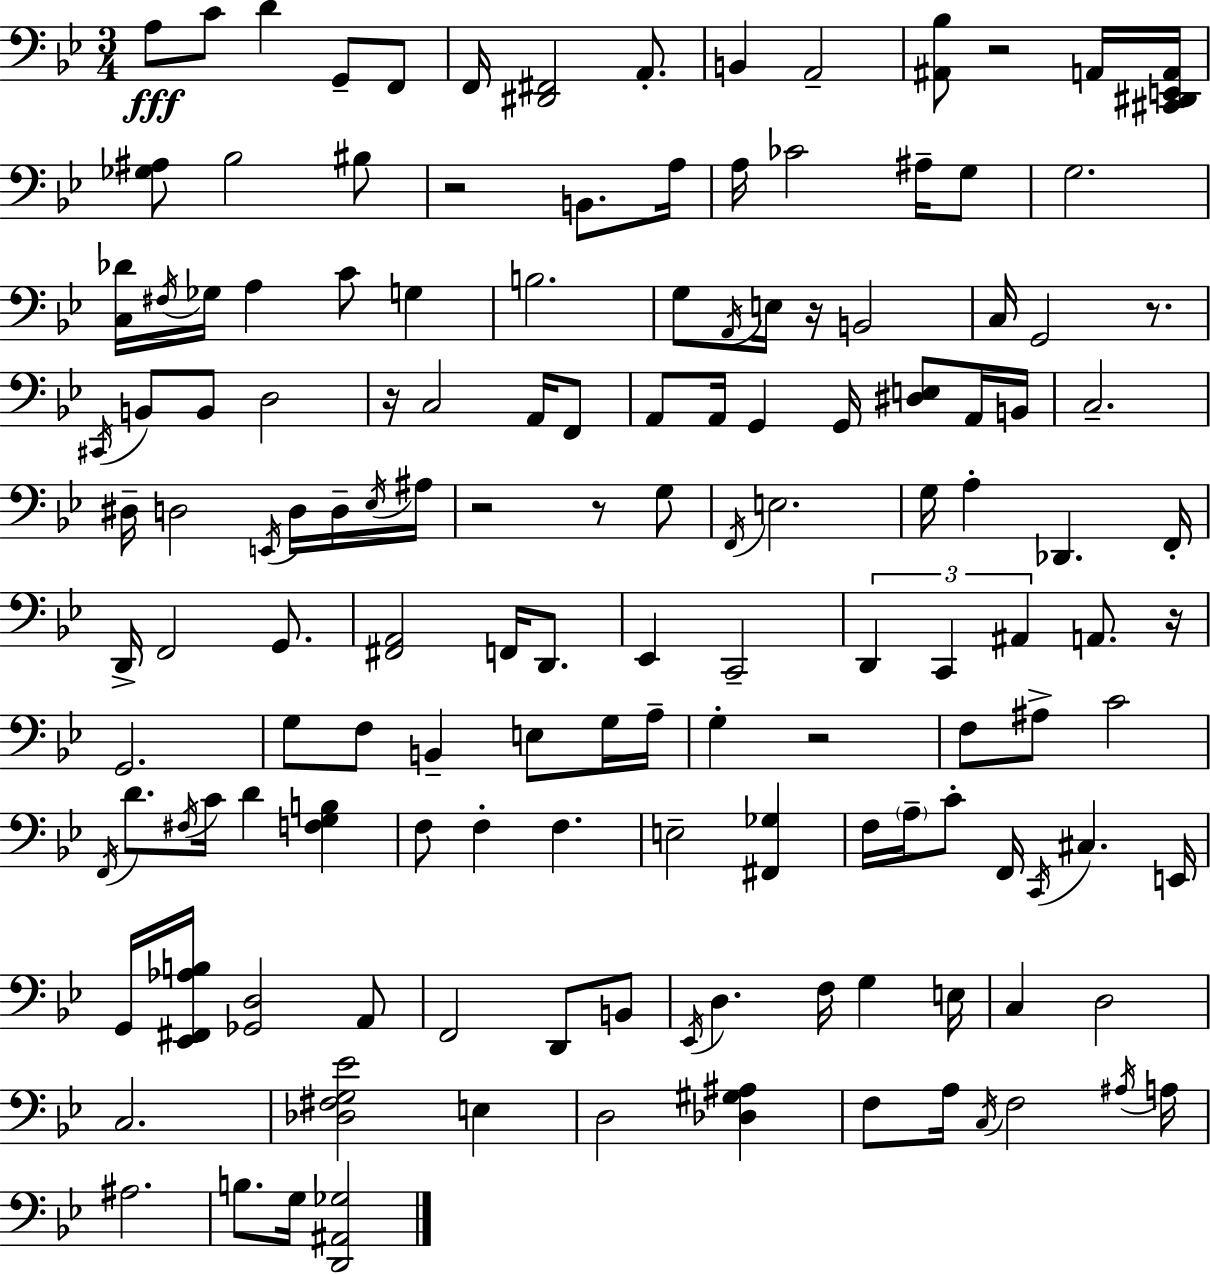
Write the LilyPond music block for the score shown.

{
  \clef bass
  \numericTimeSignature
  \time 3/4
  \key g \minor
  a8\fff c'8 d'4 g,8-- f,8 | f,16 <dis, fis,>2 a,8.-. | b,4 a,2-- | <ais, bes>8 r2 a,16 <cis, dis, e, a,>16 | \break <ges ais>8 bes2 bis8 | r2 b,8. a16 | a16 ces'2 ais16-- g8 | g2. | \break <c des'>16 \acciaccatura { fis16 } ges16 a4 c'8 g4 | b2. | g8 \acciaccatura { a,16 } e16 r16 b,2 | c16 g,2 r8. | \break \acciaccatura { cis,16 } b,8 b,8 d2 | r16 c2 a,16 f,8 | a,8 a,16 g,4 g,16 <dis e>8 a,16 b,16 | c2.-- | \break dis16-- d2 \acciaccatura { e,16 } d16 d16-- \acciaccatura { ees16 } ais16 | r2 r8 g8 | \acciaccatura { f,16 } e2. | g16 a4-. des,4. f,16-. | \break d,16-> f,2 g,8. | <fis, a,>2 f,16 d,8. | ees,4 c,2-- | \tuplet 3/2 { d,4 c,4 ais,4 } a,8. r16 | \break g,2. | g8 f8 b,4-- e8 g16 a16-- | g4-. r2 | f8 ais8-> c'2 | \break \acciaccatura { f,16 } d'8. \acciaccatura { fis16 } c'16 d'4 <f g b>4 | f8 f4-. f4. | e2-- <fis, ges>4 | f16 \parenthesize a16-- c'8-. f,16 \acciaccatura { c,16 } cis4. e,16 | \break g,16 <ees, fis, aes b>16 <ges, d>2 a,8 | f,2 d,8 b,8 | \acciaccatura { ees,16 } d4. f16 g4 e16 | c4 d2 | \break c2. | <des fis g ees'>2 e4 | d2 <des gis ais>4 | f8 a16 \acciaccatura { c16 } f2 \acciaccatura { ais16 } a16 | \break ais2. | b8. g16 <d, ais, ges>2 | \bar "|."
}